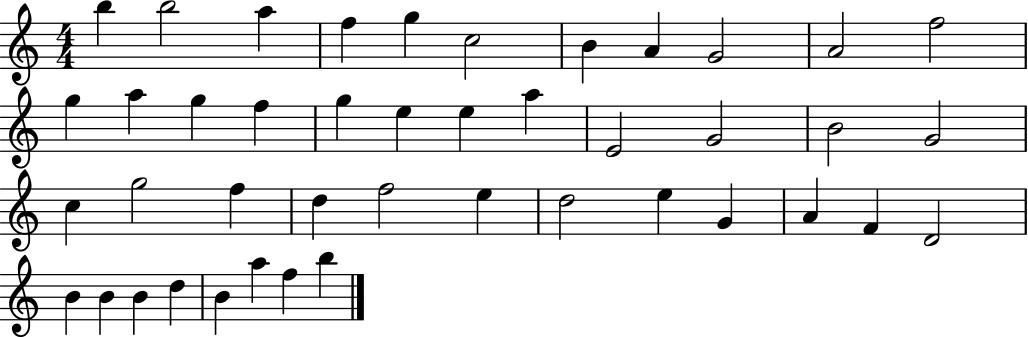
{
  \clef treble
  \numericTimeSignature
  \time 4/4
  \key c \major
  b''4 b''2 a''4 | f''4 g''4 c''2 | b'4 a'4 g'2 | a'2 f''2 | \break g''4 a''4 g''4 f''4 | g''4 e''4 e''4 a''4 | e'2 g'2 | b'2 g'2 | \break c''4 g''2 f''4 | d''4 f''2 e''4 | d''2 e''4 g'4 | a'4 f'4 d'2 | \break b'4 b'4 b'4 d''4 | b'4 a''4 f''4 b''4 | \bar "|."
}